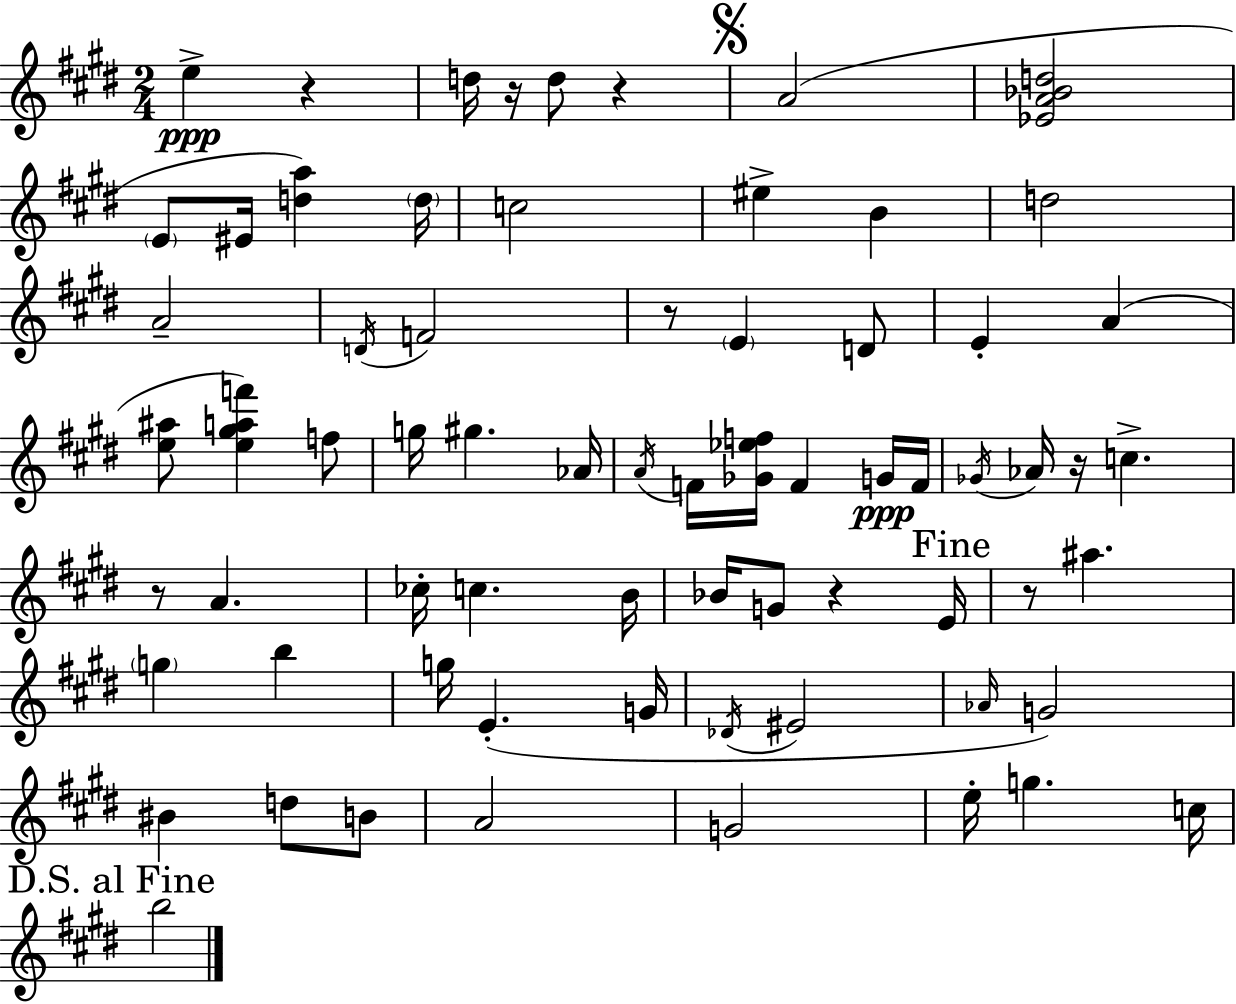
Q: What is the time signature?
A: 2/4